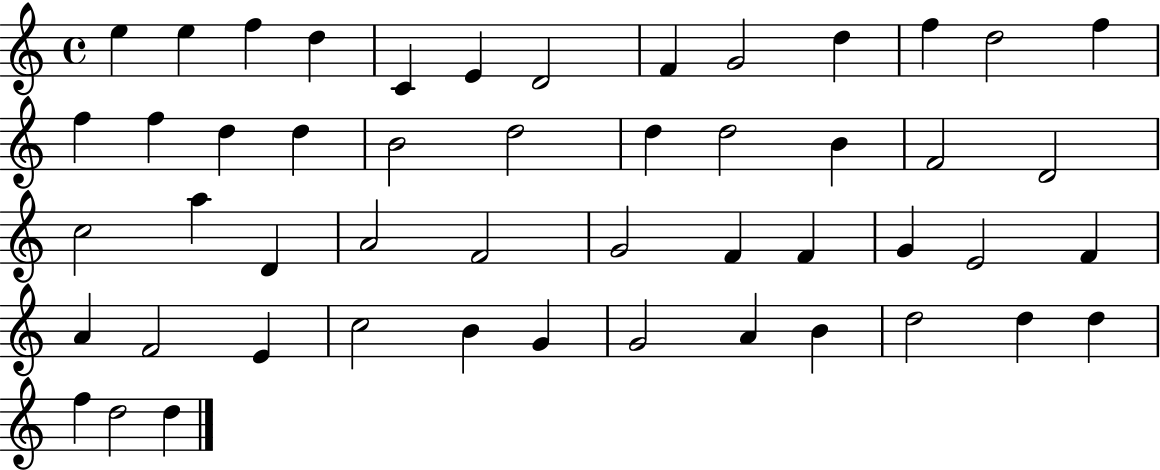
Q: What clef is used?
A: treble